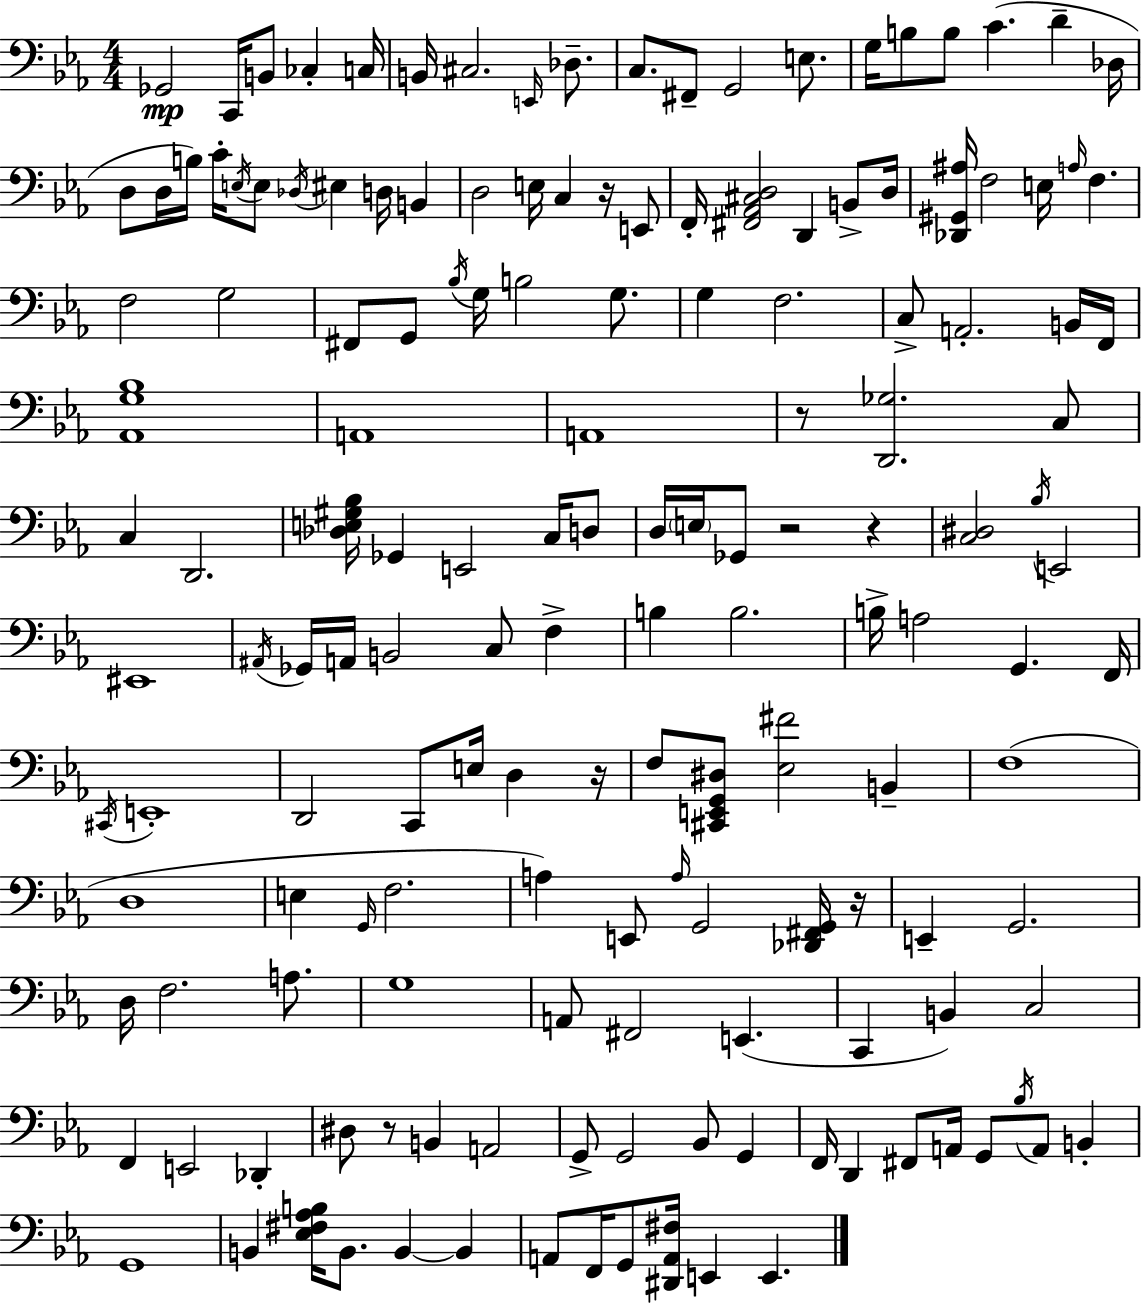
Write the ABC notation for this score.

X:1
T:
M:4/4
L:1/8
K:Cm clef=bass
!mp!_G,,4 C,,/2 =B,, ._C,2 =C,/2 | =B,,/2 ^C,6 {=E,,/2} !tenuto!_D,3/2 | C,3/2 !tenuto!^F,, G,,4 =E,3/2 | G,/2 =B, =B, (C3 !tenuto!D2 _D,/2 |
D, D,/2 =B,/2) .C/2 {/=E,/2} =E, {/_D,/2} ^E,2 =D,/2 =B,,2 | D,4 =E,/2 C,2 z/2 =E,, | .F,,/2 [^F,,A,,^C,D,]4 D,,2 !accent!=B,, D,/2 | [_D,,^G,,^A,]/2 F,4 =E,/2 {=A,/2} F,3 |
F,4 G,4 | ^F,, G,, {/B,/2} G,/2 =B,4 G,3/2 | G,2 F,6 | !accent!C, .=A,,6 =B,,/2 F,,/2 |
[A,,G,B,]8 | =A,,8 | =A,,8 | z [D,,_G,]6 C, |
C,2 D,,6 | [_D,=E,^G,B,]/2 _G,,2 =E,,4 C,/2 =D, | D,/2 =E,/2 _G,, z4 z2 | [C,^D,]4 {/B,/2} =E,,4 |
^E,,8 | {/^A,,/2} _G,,/2 =A,,/2 =B,,4 C, !accent!F,2 | =B,2 =B,6 | !accent!=B,/2 =A,4 G,,3 F,,/2 |
{/^C,,/2} .=E,,8 | D,,4 C,, =E,/2 D,2 z/2 | F, [^C,,=E,,G,,^D,] [_E,^F]4 !tenuto!=B,,2 | (F,8 |
D,8 | =E,2 {G,,/2} F,6 | =A,2) =E,, {=A,/2} G,,4 [_D,,^F,,G,,]/2 z/2 | !tenuto!=E,,2 G,,6 |
D,/2 F,6 =A,3/2 | G,8 | =A,, ^F,,4 (=E,,3 | C,,2 =B,,2) C,4 |
F,,2 =E,,4 ._D,,2 | ^D, z =B,,2 =A,,4 | !accent!G,, G,,4 B,, G,,2 | F,,/2 D,,2 ^F,, =A,,/2 G,, {/B,/2} =A,, .=B,,2 |
G,,8 | =B,,2 [E,^F,A,=B,]/2 =B,,3/2 =B,,2- =B,,2 | =A,, F,,/2 G,, [^D,,=A,,^F,]/2 =E,,2 =E,,3 |]